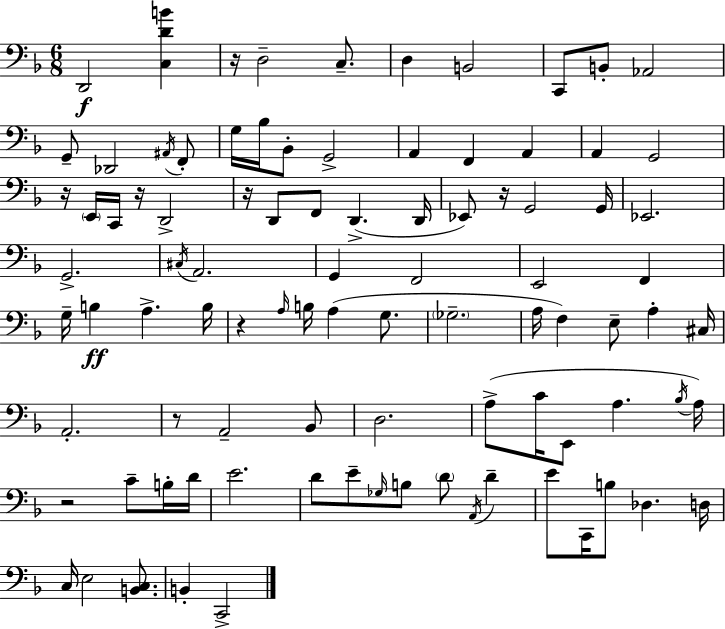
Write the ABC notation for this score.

X:1
T:
M:6/8
L:1/8
K:Dm clef=bass
!f!D,,4 [C,D=B]2 | z/2 !tenuto!D,4 !tenuto!C,3/2 | D,2 =B,,4 | C,, .=B,, _A,,4 |
!tenuto!G,, _D,,4 {/^A,,/2} .F,, | G,/2 B,/2 .B,, !accent!G,,4 | A,,2 F,,2 A,,2 | A,,2 G,,4 |
z/2 E,,/2 C,,/2 z/2 !accent!D,,4 | z/2 D,, F,, (!accent!D,,3 D,,/2 | _E,,) z/2 G,,4 G,,/2 | _E,,6 |
!accent!G,,6 | {/^C,/2} A,,6 | G,,2 F,,4 | E,,4 F,,2 |
!tenuto!G,/2 !ff!=B,2 !accent!A,3 =B,/2 | z2 {A,/2} =B,/2 (A,2 G,3/2 | !tenuto!_G,6 | A,/2 F,2) !tenuto!E, .A,2 ^C,/2 |
.A,,6 | z !tenuto!A,,4 B,, | D,6 | (!accent!A, C/2 E,, A,3 {/B,/2} A,/2) |
z4 !tenuto!C .=B,/2 D/2 | E6 | D !tenuto!E {_G,/2} =B, D {/A,,/2} !tenuto!D2 | E C,,/2 =B, _D,3 =D,/2 |
C,/2 E,4 [=B,,C,]3/2 | .=B,,2 !accent!C,,4 |]